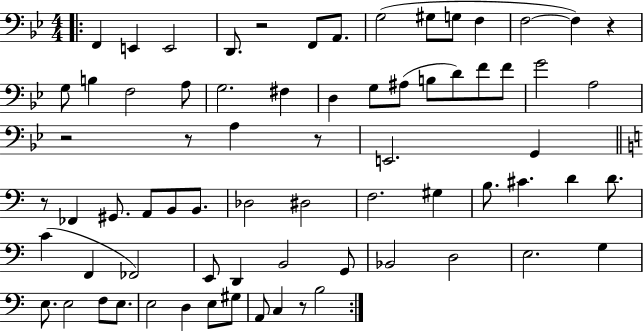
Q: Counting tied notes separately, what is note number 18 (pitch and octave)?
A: F#3